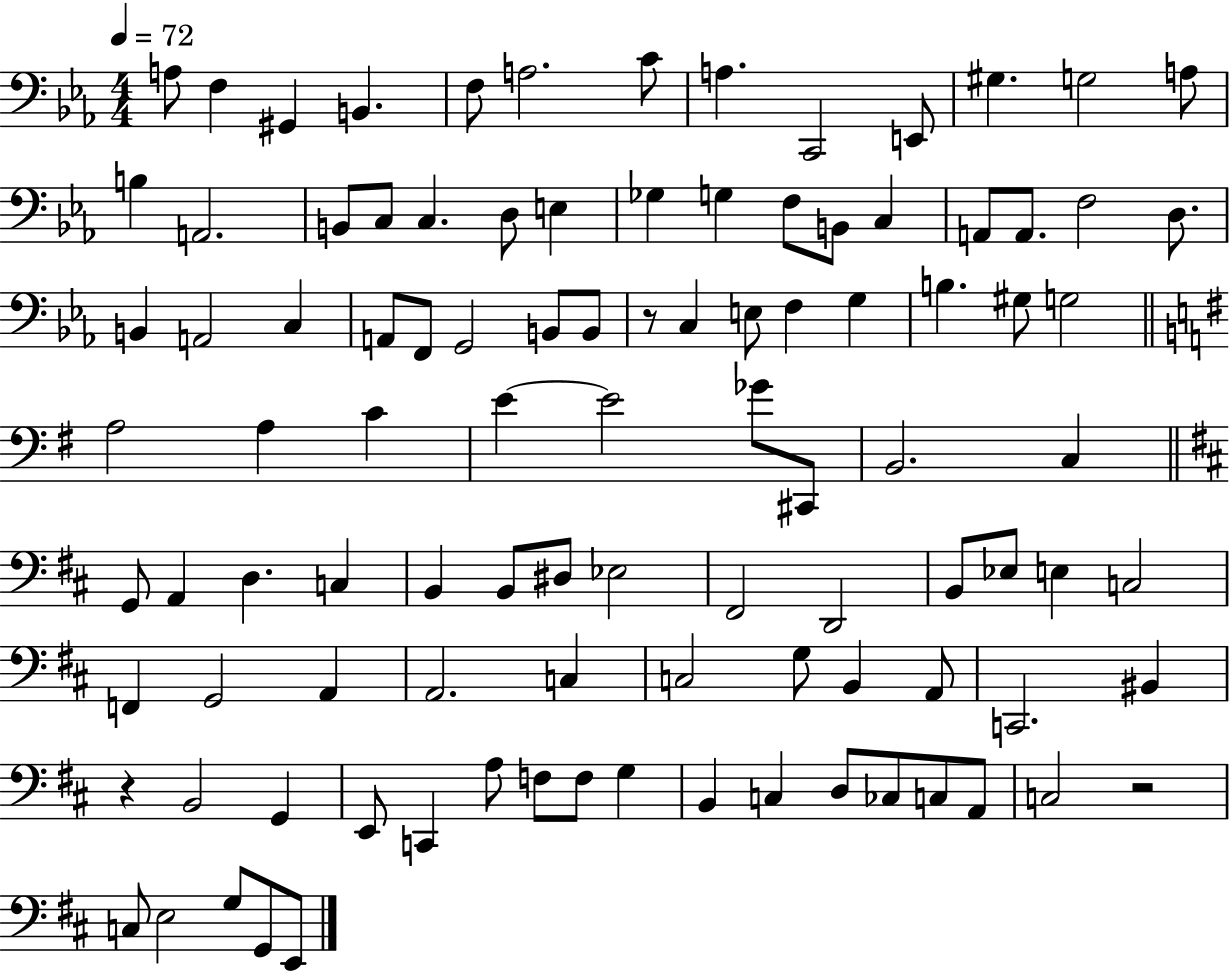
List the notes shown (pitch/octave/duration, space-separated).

A3/e F3/q G#2/q B2/q. F3/e A3/h. C4/e A3/q. C2/h E2/e G#3/q. G3/h A3/e B3/q A2/h. B2/e C3/e C3/q. D3/e E3/q Gb3/q G3/q F3/e B2/e C3/q A2/e A2/e. F3/h D3/e. B2/q A2/h C3/q A2/e F2/e G2/h B2/e B2/e R/e C3/q E3/e F3/q G3/q B3/q. G#3/e G3/h A3/h A3/q C4/q E4/q E4/h Gb4/e C#2/e B2/h. C3/q G2/e A2/q D3/q. C3/q B2/q B2/e D#3/e Eb3/h F#2/h D2/h B2/e Eb3/e E3/q C3/h F2/q G2/h A2/q A2/h. C3/q C3/h G3/e B2/q A2/e C2/h. B#2/q R/q B2/h G2/q E2/e C2/q A3/e F3/e F3/e G3/q B2/q C3/q D3/e Cb3/e C3/e A2/e C3/h R/h C3/e E3/h G3/e G2/e E2/e